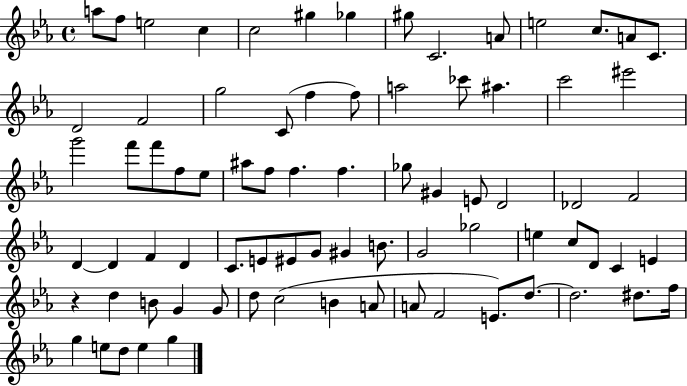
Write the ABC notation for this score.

X:1
T:
M:C
L:1/8
K:Eb
=a f =e4 c2 | c4 ^g2 _g2 | ^g C6 =A | =e4 c3/2 =A C3/2 |
D4 F4 | g4 (C f2 f) | =a4 _c' ^a3 | c'4 ^e'4 |
g'4 f' f' f e | ^a f f3 f3 | _g ^G2 =E D4 | _D4 F4 |
D2- D2 F2 D2 | C3/2 =E ^E G ^G2 =B3/2 | G4 _g4 | =e2 c D C2 =E2 |
z2 d2 =B G2 G | d (c4 =B2 =A | =A F4 =E3/2) d3/2- | d6 ^d3/2 f/2 |
g2 =e d =e2 g2 |]